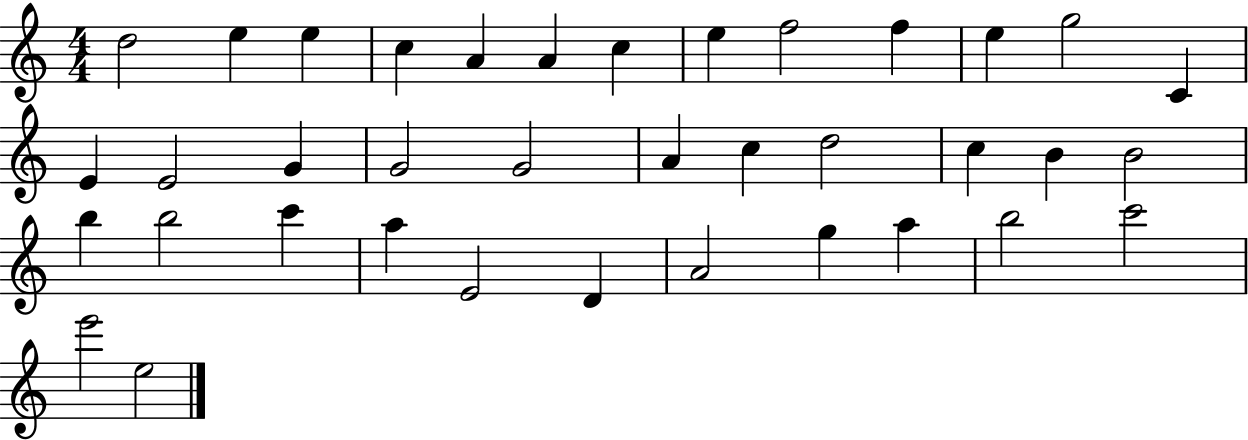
D5/h E5/q E5/q C5/q A4/q A4/q C5/q E5/q F5/h F5/q E5/q G5/h C4/q E4/q E4/h G4/q G4/h G4/h A4/q C5/q D5/h C5/q B4/q B4/h B5/q B5/h C6/q A5/q E4/h D4/q A4/h G5/q A5/q B5/h C6/h E6/h E5/h